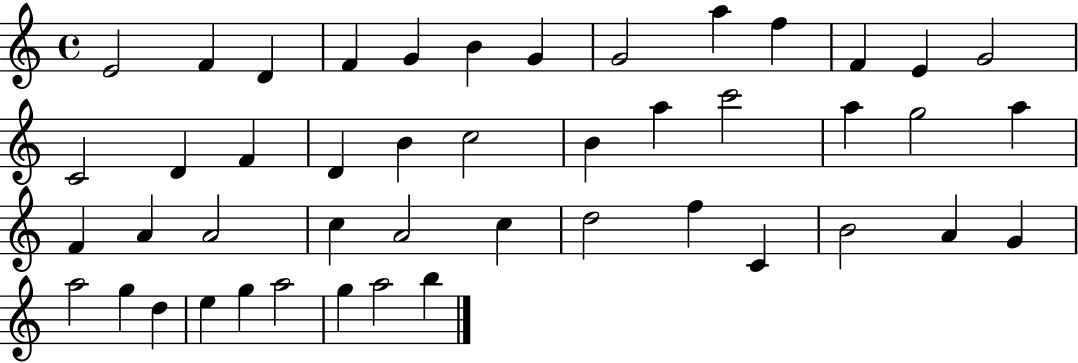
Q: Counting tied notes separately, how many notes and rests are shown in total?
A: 46